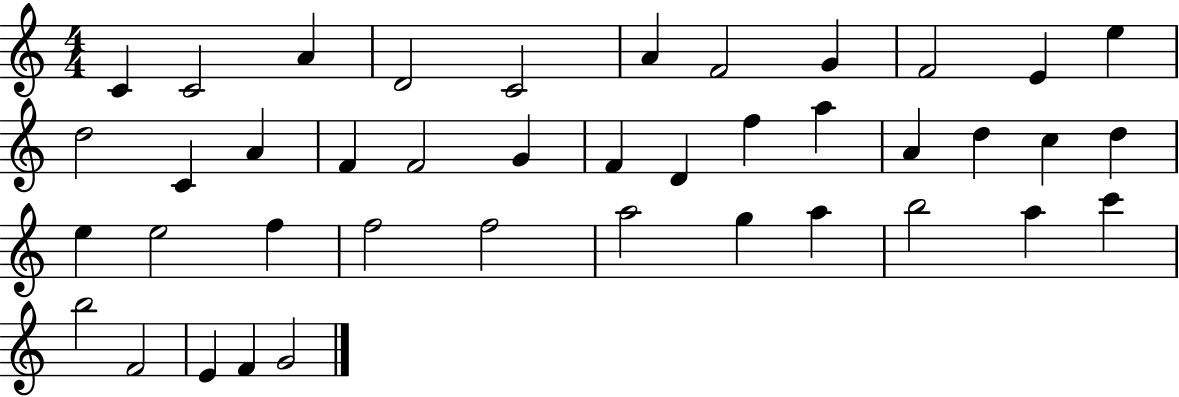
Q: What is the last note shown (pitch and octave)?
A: G4